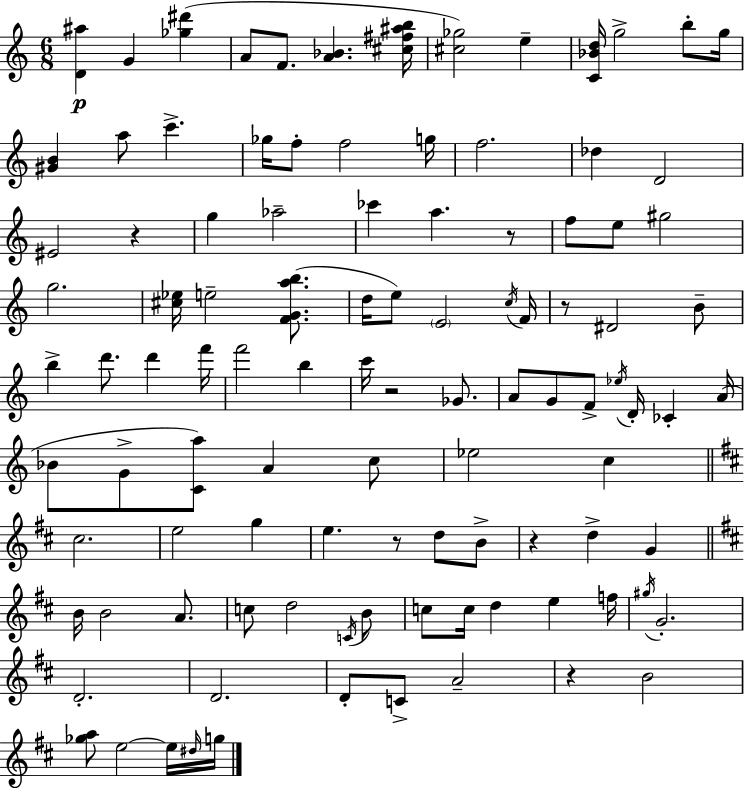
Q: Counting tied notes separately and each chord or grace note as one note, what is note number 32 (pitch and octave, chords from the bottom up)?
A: G5